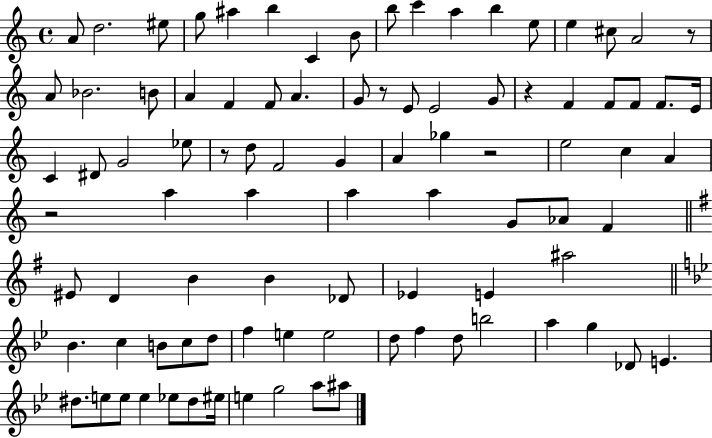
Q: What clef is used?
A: treble